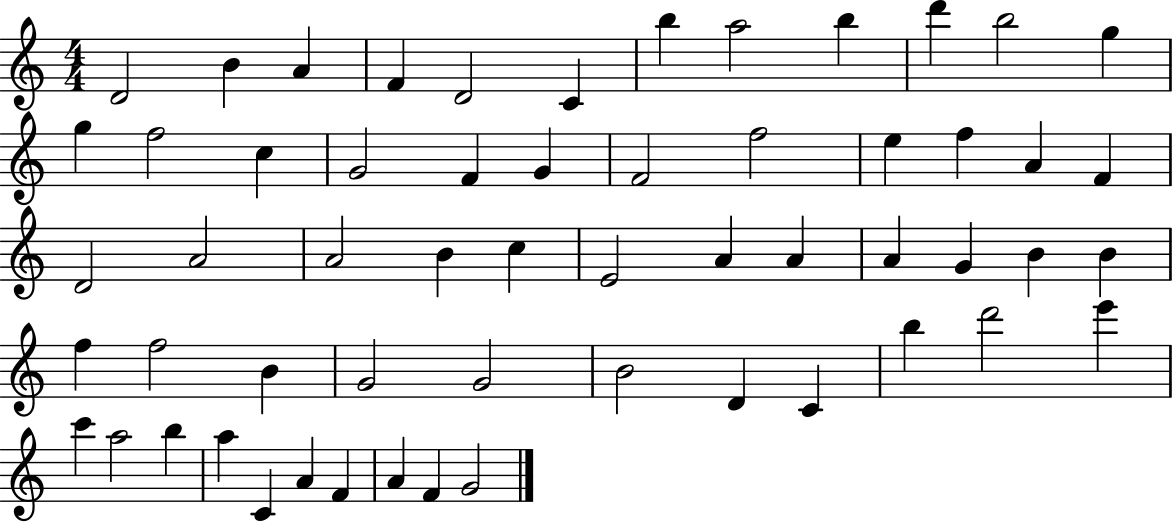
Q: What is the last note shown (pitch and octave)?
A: G4